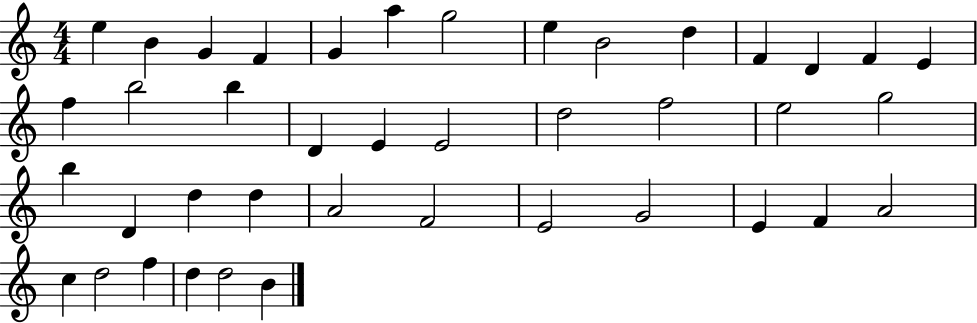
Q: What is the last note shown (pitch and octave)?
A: B4